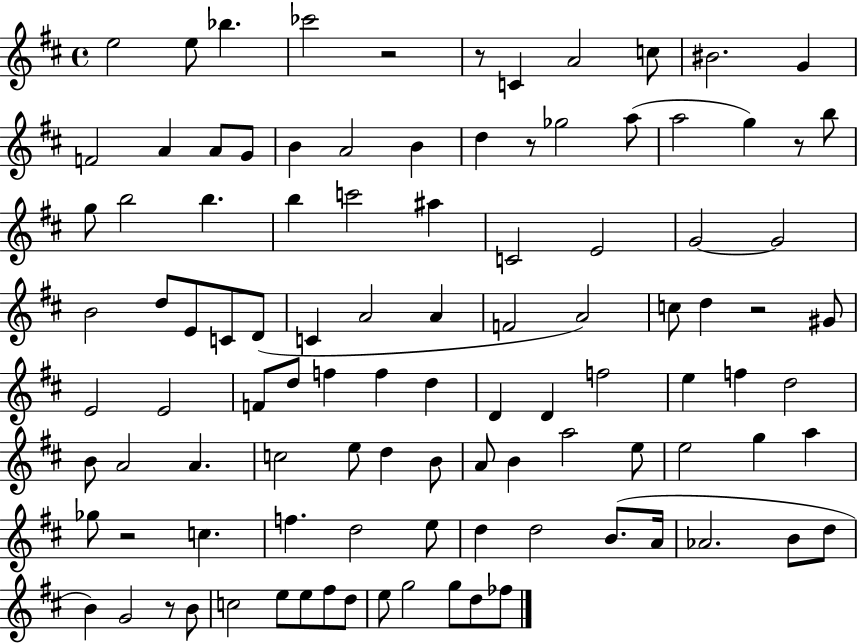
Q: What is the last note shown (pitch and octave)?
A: Fb5